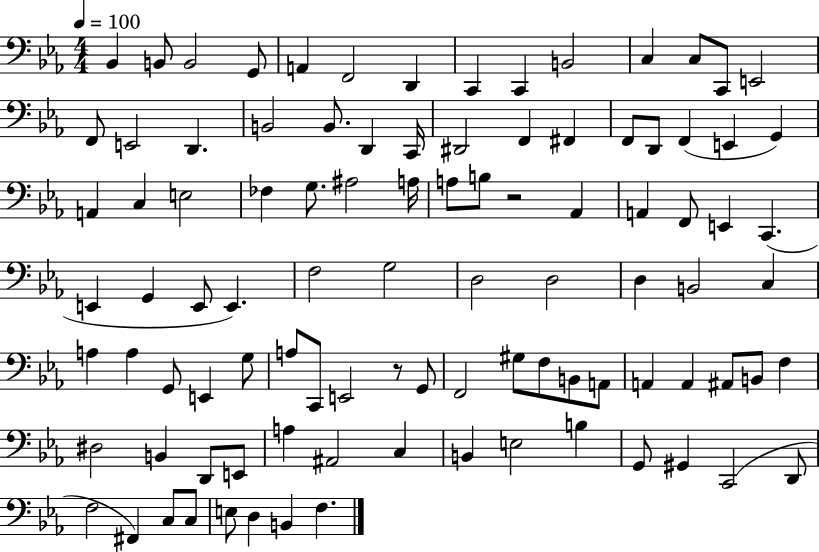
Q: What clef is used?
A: bass